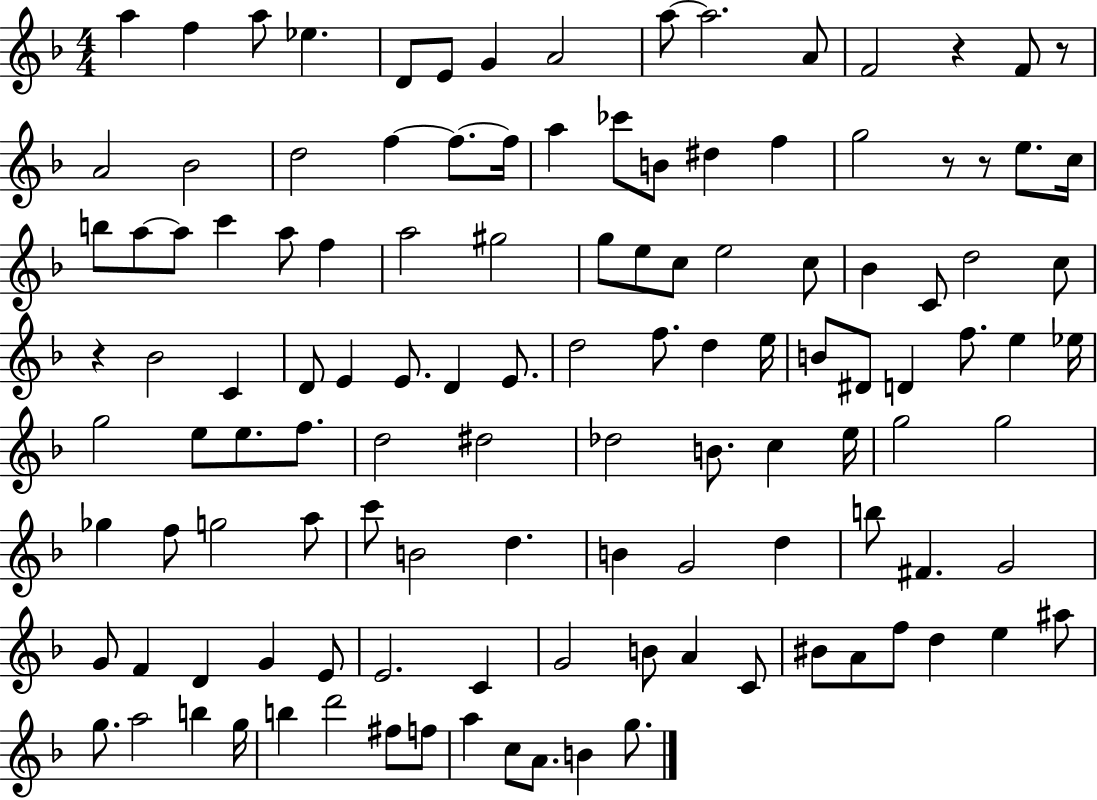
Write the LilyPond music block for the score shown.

{
  \clef treble
  \numericTimeSignature
  \time 4/4
  \key f \major
  a''4 f''4 a''8 ees''4. | d'8 e'8 g'4 a'2 | a''8~ a''2. a'8 | f'2 r4 f'8 r8 | \break a'2 bes'2 | d''2 f''4~ f''8.~ f''16 | a''4 ces'''8 b'8 dis''4 f''4 | g''2 r8 r8 e''8. c''16 | \break b''8 a''8~ a''8 c'''4 a''8 f''4 | a''2 gis''2 | g''8 e''8 c''8 e''2 c''8 | bes'4 c'8 d''2 c''8 | \break r4 bes'2 c'4 | d'8 e'4 e'8. d'4 e'8. | d''2 f''8. d''4 e''16 | b'8 dis'8 d'4 f''8. e''4 ees''16 | \break g''2 e''8 e''8. f''8. | d''2 dis''2 | des''2 b'8. c''4 e''16 | g''2 g''2 | \break ges''4 f''8 g''2 a''8 | c'''8 b'2 d''4. | b'4 g'2 d''4 | b''8 fis'4. g'2 | \break g'8 f'4 d'4 g'4 e'8 | e'2. c'4 | g'2 b'8 a'4 c'8 | bis'8 a'8 f''8 d''4 e''4 ais''8 | \break g''8. a''2 b''4 g''16 | b''4 d'''2 fis''8 f''8 | a''4 c''8 a'8. b'4 g''8. | \bar "|."
}